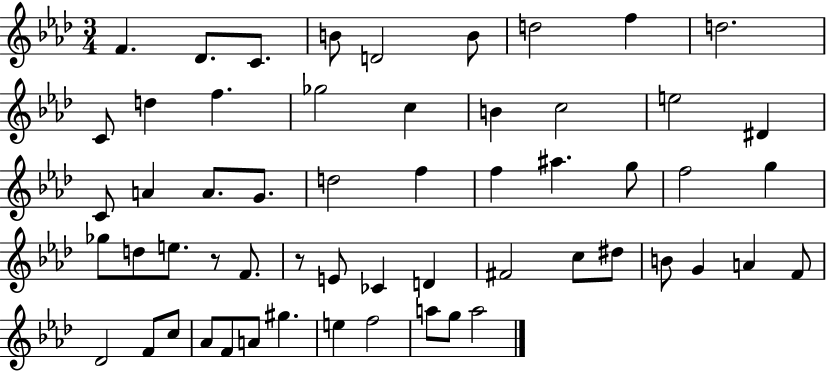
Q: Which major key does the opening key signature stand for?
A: Ab major